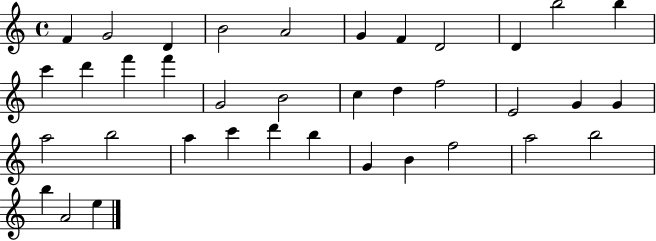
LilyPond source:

{
  \clef treble
  \time 4/4
  \defaultTimeSignature
  \key c \major
  f'4 g'2 d'4 | b'2 a'2 | g'4 f'4 d'2 | d'4 b''2 b''4 | \break c'''4 d'''4 f'''4 f'''4 | g'2 b'2 | c''4 d''4 f''2 | e'2 g'4 g'4 | \break a''2 b''2 | a''4 c'''4 d'''4 b''4 | g'4 b'4 f''2 | a''2 b''2 | \break b''4 a'2 e''4 | \bar "|."
}